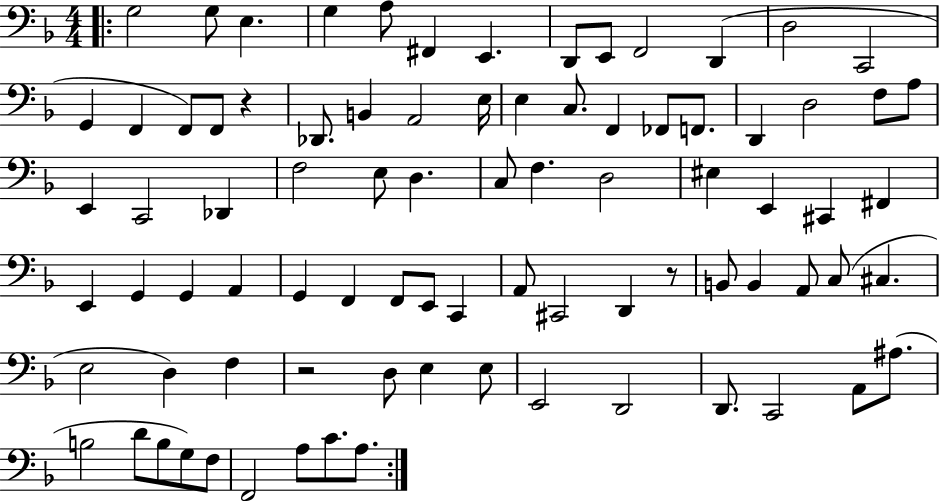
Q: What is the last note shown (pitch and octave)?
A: A3